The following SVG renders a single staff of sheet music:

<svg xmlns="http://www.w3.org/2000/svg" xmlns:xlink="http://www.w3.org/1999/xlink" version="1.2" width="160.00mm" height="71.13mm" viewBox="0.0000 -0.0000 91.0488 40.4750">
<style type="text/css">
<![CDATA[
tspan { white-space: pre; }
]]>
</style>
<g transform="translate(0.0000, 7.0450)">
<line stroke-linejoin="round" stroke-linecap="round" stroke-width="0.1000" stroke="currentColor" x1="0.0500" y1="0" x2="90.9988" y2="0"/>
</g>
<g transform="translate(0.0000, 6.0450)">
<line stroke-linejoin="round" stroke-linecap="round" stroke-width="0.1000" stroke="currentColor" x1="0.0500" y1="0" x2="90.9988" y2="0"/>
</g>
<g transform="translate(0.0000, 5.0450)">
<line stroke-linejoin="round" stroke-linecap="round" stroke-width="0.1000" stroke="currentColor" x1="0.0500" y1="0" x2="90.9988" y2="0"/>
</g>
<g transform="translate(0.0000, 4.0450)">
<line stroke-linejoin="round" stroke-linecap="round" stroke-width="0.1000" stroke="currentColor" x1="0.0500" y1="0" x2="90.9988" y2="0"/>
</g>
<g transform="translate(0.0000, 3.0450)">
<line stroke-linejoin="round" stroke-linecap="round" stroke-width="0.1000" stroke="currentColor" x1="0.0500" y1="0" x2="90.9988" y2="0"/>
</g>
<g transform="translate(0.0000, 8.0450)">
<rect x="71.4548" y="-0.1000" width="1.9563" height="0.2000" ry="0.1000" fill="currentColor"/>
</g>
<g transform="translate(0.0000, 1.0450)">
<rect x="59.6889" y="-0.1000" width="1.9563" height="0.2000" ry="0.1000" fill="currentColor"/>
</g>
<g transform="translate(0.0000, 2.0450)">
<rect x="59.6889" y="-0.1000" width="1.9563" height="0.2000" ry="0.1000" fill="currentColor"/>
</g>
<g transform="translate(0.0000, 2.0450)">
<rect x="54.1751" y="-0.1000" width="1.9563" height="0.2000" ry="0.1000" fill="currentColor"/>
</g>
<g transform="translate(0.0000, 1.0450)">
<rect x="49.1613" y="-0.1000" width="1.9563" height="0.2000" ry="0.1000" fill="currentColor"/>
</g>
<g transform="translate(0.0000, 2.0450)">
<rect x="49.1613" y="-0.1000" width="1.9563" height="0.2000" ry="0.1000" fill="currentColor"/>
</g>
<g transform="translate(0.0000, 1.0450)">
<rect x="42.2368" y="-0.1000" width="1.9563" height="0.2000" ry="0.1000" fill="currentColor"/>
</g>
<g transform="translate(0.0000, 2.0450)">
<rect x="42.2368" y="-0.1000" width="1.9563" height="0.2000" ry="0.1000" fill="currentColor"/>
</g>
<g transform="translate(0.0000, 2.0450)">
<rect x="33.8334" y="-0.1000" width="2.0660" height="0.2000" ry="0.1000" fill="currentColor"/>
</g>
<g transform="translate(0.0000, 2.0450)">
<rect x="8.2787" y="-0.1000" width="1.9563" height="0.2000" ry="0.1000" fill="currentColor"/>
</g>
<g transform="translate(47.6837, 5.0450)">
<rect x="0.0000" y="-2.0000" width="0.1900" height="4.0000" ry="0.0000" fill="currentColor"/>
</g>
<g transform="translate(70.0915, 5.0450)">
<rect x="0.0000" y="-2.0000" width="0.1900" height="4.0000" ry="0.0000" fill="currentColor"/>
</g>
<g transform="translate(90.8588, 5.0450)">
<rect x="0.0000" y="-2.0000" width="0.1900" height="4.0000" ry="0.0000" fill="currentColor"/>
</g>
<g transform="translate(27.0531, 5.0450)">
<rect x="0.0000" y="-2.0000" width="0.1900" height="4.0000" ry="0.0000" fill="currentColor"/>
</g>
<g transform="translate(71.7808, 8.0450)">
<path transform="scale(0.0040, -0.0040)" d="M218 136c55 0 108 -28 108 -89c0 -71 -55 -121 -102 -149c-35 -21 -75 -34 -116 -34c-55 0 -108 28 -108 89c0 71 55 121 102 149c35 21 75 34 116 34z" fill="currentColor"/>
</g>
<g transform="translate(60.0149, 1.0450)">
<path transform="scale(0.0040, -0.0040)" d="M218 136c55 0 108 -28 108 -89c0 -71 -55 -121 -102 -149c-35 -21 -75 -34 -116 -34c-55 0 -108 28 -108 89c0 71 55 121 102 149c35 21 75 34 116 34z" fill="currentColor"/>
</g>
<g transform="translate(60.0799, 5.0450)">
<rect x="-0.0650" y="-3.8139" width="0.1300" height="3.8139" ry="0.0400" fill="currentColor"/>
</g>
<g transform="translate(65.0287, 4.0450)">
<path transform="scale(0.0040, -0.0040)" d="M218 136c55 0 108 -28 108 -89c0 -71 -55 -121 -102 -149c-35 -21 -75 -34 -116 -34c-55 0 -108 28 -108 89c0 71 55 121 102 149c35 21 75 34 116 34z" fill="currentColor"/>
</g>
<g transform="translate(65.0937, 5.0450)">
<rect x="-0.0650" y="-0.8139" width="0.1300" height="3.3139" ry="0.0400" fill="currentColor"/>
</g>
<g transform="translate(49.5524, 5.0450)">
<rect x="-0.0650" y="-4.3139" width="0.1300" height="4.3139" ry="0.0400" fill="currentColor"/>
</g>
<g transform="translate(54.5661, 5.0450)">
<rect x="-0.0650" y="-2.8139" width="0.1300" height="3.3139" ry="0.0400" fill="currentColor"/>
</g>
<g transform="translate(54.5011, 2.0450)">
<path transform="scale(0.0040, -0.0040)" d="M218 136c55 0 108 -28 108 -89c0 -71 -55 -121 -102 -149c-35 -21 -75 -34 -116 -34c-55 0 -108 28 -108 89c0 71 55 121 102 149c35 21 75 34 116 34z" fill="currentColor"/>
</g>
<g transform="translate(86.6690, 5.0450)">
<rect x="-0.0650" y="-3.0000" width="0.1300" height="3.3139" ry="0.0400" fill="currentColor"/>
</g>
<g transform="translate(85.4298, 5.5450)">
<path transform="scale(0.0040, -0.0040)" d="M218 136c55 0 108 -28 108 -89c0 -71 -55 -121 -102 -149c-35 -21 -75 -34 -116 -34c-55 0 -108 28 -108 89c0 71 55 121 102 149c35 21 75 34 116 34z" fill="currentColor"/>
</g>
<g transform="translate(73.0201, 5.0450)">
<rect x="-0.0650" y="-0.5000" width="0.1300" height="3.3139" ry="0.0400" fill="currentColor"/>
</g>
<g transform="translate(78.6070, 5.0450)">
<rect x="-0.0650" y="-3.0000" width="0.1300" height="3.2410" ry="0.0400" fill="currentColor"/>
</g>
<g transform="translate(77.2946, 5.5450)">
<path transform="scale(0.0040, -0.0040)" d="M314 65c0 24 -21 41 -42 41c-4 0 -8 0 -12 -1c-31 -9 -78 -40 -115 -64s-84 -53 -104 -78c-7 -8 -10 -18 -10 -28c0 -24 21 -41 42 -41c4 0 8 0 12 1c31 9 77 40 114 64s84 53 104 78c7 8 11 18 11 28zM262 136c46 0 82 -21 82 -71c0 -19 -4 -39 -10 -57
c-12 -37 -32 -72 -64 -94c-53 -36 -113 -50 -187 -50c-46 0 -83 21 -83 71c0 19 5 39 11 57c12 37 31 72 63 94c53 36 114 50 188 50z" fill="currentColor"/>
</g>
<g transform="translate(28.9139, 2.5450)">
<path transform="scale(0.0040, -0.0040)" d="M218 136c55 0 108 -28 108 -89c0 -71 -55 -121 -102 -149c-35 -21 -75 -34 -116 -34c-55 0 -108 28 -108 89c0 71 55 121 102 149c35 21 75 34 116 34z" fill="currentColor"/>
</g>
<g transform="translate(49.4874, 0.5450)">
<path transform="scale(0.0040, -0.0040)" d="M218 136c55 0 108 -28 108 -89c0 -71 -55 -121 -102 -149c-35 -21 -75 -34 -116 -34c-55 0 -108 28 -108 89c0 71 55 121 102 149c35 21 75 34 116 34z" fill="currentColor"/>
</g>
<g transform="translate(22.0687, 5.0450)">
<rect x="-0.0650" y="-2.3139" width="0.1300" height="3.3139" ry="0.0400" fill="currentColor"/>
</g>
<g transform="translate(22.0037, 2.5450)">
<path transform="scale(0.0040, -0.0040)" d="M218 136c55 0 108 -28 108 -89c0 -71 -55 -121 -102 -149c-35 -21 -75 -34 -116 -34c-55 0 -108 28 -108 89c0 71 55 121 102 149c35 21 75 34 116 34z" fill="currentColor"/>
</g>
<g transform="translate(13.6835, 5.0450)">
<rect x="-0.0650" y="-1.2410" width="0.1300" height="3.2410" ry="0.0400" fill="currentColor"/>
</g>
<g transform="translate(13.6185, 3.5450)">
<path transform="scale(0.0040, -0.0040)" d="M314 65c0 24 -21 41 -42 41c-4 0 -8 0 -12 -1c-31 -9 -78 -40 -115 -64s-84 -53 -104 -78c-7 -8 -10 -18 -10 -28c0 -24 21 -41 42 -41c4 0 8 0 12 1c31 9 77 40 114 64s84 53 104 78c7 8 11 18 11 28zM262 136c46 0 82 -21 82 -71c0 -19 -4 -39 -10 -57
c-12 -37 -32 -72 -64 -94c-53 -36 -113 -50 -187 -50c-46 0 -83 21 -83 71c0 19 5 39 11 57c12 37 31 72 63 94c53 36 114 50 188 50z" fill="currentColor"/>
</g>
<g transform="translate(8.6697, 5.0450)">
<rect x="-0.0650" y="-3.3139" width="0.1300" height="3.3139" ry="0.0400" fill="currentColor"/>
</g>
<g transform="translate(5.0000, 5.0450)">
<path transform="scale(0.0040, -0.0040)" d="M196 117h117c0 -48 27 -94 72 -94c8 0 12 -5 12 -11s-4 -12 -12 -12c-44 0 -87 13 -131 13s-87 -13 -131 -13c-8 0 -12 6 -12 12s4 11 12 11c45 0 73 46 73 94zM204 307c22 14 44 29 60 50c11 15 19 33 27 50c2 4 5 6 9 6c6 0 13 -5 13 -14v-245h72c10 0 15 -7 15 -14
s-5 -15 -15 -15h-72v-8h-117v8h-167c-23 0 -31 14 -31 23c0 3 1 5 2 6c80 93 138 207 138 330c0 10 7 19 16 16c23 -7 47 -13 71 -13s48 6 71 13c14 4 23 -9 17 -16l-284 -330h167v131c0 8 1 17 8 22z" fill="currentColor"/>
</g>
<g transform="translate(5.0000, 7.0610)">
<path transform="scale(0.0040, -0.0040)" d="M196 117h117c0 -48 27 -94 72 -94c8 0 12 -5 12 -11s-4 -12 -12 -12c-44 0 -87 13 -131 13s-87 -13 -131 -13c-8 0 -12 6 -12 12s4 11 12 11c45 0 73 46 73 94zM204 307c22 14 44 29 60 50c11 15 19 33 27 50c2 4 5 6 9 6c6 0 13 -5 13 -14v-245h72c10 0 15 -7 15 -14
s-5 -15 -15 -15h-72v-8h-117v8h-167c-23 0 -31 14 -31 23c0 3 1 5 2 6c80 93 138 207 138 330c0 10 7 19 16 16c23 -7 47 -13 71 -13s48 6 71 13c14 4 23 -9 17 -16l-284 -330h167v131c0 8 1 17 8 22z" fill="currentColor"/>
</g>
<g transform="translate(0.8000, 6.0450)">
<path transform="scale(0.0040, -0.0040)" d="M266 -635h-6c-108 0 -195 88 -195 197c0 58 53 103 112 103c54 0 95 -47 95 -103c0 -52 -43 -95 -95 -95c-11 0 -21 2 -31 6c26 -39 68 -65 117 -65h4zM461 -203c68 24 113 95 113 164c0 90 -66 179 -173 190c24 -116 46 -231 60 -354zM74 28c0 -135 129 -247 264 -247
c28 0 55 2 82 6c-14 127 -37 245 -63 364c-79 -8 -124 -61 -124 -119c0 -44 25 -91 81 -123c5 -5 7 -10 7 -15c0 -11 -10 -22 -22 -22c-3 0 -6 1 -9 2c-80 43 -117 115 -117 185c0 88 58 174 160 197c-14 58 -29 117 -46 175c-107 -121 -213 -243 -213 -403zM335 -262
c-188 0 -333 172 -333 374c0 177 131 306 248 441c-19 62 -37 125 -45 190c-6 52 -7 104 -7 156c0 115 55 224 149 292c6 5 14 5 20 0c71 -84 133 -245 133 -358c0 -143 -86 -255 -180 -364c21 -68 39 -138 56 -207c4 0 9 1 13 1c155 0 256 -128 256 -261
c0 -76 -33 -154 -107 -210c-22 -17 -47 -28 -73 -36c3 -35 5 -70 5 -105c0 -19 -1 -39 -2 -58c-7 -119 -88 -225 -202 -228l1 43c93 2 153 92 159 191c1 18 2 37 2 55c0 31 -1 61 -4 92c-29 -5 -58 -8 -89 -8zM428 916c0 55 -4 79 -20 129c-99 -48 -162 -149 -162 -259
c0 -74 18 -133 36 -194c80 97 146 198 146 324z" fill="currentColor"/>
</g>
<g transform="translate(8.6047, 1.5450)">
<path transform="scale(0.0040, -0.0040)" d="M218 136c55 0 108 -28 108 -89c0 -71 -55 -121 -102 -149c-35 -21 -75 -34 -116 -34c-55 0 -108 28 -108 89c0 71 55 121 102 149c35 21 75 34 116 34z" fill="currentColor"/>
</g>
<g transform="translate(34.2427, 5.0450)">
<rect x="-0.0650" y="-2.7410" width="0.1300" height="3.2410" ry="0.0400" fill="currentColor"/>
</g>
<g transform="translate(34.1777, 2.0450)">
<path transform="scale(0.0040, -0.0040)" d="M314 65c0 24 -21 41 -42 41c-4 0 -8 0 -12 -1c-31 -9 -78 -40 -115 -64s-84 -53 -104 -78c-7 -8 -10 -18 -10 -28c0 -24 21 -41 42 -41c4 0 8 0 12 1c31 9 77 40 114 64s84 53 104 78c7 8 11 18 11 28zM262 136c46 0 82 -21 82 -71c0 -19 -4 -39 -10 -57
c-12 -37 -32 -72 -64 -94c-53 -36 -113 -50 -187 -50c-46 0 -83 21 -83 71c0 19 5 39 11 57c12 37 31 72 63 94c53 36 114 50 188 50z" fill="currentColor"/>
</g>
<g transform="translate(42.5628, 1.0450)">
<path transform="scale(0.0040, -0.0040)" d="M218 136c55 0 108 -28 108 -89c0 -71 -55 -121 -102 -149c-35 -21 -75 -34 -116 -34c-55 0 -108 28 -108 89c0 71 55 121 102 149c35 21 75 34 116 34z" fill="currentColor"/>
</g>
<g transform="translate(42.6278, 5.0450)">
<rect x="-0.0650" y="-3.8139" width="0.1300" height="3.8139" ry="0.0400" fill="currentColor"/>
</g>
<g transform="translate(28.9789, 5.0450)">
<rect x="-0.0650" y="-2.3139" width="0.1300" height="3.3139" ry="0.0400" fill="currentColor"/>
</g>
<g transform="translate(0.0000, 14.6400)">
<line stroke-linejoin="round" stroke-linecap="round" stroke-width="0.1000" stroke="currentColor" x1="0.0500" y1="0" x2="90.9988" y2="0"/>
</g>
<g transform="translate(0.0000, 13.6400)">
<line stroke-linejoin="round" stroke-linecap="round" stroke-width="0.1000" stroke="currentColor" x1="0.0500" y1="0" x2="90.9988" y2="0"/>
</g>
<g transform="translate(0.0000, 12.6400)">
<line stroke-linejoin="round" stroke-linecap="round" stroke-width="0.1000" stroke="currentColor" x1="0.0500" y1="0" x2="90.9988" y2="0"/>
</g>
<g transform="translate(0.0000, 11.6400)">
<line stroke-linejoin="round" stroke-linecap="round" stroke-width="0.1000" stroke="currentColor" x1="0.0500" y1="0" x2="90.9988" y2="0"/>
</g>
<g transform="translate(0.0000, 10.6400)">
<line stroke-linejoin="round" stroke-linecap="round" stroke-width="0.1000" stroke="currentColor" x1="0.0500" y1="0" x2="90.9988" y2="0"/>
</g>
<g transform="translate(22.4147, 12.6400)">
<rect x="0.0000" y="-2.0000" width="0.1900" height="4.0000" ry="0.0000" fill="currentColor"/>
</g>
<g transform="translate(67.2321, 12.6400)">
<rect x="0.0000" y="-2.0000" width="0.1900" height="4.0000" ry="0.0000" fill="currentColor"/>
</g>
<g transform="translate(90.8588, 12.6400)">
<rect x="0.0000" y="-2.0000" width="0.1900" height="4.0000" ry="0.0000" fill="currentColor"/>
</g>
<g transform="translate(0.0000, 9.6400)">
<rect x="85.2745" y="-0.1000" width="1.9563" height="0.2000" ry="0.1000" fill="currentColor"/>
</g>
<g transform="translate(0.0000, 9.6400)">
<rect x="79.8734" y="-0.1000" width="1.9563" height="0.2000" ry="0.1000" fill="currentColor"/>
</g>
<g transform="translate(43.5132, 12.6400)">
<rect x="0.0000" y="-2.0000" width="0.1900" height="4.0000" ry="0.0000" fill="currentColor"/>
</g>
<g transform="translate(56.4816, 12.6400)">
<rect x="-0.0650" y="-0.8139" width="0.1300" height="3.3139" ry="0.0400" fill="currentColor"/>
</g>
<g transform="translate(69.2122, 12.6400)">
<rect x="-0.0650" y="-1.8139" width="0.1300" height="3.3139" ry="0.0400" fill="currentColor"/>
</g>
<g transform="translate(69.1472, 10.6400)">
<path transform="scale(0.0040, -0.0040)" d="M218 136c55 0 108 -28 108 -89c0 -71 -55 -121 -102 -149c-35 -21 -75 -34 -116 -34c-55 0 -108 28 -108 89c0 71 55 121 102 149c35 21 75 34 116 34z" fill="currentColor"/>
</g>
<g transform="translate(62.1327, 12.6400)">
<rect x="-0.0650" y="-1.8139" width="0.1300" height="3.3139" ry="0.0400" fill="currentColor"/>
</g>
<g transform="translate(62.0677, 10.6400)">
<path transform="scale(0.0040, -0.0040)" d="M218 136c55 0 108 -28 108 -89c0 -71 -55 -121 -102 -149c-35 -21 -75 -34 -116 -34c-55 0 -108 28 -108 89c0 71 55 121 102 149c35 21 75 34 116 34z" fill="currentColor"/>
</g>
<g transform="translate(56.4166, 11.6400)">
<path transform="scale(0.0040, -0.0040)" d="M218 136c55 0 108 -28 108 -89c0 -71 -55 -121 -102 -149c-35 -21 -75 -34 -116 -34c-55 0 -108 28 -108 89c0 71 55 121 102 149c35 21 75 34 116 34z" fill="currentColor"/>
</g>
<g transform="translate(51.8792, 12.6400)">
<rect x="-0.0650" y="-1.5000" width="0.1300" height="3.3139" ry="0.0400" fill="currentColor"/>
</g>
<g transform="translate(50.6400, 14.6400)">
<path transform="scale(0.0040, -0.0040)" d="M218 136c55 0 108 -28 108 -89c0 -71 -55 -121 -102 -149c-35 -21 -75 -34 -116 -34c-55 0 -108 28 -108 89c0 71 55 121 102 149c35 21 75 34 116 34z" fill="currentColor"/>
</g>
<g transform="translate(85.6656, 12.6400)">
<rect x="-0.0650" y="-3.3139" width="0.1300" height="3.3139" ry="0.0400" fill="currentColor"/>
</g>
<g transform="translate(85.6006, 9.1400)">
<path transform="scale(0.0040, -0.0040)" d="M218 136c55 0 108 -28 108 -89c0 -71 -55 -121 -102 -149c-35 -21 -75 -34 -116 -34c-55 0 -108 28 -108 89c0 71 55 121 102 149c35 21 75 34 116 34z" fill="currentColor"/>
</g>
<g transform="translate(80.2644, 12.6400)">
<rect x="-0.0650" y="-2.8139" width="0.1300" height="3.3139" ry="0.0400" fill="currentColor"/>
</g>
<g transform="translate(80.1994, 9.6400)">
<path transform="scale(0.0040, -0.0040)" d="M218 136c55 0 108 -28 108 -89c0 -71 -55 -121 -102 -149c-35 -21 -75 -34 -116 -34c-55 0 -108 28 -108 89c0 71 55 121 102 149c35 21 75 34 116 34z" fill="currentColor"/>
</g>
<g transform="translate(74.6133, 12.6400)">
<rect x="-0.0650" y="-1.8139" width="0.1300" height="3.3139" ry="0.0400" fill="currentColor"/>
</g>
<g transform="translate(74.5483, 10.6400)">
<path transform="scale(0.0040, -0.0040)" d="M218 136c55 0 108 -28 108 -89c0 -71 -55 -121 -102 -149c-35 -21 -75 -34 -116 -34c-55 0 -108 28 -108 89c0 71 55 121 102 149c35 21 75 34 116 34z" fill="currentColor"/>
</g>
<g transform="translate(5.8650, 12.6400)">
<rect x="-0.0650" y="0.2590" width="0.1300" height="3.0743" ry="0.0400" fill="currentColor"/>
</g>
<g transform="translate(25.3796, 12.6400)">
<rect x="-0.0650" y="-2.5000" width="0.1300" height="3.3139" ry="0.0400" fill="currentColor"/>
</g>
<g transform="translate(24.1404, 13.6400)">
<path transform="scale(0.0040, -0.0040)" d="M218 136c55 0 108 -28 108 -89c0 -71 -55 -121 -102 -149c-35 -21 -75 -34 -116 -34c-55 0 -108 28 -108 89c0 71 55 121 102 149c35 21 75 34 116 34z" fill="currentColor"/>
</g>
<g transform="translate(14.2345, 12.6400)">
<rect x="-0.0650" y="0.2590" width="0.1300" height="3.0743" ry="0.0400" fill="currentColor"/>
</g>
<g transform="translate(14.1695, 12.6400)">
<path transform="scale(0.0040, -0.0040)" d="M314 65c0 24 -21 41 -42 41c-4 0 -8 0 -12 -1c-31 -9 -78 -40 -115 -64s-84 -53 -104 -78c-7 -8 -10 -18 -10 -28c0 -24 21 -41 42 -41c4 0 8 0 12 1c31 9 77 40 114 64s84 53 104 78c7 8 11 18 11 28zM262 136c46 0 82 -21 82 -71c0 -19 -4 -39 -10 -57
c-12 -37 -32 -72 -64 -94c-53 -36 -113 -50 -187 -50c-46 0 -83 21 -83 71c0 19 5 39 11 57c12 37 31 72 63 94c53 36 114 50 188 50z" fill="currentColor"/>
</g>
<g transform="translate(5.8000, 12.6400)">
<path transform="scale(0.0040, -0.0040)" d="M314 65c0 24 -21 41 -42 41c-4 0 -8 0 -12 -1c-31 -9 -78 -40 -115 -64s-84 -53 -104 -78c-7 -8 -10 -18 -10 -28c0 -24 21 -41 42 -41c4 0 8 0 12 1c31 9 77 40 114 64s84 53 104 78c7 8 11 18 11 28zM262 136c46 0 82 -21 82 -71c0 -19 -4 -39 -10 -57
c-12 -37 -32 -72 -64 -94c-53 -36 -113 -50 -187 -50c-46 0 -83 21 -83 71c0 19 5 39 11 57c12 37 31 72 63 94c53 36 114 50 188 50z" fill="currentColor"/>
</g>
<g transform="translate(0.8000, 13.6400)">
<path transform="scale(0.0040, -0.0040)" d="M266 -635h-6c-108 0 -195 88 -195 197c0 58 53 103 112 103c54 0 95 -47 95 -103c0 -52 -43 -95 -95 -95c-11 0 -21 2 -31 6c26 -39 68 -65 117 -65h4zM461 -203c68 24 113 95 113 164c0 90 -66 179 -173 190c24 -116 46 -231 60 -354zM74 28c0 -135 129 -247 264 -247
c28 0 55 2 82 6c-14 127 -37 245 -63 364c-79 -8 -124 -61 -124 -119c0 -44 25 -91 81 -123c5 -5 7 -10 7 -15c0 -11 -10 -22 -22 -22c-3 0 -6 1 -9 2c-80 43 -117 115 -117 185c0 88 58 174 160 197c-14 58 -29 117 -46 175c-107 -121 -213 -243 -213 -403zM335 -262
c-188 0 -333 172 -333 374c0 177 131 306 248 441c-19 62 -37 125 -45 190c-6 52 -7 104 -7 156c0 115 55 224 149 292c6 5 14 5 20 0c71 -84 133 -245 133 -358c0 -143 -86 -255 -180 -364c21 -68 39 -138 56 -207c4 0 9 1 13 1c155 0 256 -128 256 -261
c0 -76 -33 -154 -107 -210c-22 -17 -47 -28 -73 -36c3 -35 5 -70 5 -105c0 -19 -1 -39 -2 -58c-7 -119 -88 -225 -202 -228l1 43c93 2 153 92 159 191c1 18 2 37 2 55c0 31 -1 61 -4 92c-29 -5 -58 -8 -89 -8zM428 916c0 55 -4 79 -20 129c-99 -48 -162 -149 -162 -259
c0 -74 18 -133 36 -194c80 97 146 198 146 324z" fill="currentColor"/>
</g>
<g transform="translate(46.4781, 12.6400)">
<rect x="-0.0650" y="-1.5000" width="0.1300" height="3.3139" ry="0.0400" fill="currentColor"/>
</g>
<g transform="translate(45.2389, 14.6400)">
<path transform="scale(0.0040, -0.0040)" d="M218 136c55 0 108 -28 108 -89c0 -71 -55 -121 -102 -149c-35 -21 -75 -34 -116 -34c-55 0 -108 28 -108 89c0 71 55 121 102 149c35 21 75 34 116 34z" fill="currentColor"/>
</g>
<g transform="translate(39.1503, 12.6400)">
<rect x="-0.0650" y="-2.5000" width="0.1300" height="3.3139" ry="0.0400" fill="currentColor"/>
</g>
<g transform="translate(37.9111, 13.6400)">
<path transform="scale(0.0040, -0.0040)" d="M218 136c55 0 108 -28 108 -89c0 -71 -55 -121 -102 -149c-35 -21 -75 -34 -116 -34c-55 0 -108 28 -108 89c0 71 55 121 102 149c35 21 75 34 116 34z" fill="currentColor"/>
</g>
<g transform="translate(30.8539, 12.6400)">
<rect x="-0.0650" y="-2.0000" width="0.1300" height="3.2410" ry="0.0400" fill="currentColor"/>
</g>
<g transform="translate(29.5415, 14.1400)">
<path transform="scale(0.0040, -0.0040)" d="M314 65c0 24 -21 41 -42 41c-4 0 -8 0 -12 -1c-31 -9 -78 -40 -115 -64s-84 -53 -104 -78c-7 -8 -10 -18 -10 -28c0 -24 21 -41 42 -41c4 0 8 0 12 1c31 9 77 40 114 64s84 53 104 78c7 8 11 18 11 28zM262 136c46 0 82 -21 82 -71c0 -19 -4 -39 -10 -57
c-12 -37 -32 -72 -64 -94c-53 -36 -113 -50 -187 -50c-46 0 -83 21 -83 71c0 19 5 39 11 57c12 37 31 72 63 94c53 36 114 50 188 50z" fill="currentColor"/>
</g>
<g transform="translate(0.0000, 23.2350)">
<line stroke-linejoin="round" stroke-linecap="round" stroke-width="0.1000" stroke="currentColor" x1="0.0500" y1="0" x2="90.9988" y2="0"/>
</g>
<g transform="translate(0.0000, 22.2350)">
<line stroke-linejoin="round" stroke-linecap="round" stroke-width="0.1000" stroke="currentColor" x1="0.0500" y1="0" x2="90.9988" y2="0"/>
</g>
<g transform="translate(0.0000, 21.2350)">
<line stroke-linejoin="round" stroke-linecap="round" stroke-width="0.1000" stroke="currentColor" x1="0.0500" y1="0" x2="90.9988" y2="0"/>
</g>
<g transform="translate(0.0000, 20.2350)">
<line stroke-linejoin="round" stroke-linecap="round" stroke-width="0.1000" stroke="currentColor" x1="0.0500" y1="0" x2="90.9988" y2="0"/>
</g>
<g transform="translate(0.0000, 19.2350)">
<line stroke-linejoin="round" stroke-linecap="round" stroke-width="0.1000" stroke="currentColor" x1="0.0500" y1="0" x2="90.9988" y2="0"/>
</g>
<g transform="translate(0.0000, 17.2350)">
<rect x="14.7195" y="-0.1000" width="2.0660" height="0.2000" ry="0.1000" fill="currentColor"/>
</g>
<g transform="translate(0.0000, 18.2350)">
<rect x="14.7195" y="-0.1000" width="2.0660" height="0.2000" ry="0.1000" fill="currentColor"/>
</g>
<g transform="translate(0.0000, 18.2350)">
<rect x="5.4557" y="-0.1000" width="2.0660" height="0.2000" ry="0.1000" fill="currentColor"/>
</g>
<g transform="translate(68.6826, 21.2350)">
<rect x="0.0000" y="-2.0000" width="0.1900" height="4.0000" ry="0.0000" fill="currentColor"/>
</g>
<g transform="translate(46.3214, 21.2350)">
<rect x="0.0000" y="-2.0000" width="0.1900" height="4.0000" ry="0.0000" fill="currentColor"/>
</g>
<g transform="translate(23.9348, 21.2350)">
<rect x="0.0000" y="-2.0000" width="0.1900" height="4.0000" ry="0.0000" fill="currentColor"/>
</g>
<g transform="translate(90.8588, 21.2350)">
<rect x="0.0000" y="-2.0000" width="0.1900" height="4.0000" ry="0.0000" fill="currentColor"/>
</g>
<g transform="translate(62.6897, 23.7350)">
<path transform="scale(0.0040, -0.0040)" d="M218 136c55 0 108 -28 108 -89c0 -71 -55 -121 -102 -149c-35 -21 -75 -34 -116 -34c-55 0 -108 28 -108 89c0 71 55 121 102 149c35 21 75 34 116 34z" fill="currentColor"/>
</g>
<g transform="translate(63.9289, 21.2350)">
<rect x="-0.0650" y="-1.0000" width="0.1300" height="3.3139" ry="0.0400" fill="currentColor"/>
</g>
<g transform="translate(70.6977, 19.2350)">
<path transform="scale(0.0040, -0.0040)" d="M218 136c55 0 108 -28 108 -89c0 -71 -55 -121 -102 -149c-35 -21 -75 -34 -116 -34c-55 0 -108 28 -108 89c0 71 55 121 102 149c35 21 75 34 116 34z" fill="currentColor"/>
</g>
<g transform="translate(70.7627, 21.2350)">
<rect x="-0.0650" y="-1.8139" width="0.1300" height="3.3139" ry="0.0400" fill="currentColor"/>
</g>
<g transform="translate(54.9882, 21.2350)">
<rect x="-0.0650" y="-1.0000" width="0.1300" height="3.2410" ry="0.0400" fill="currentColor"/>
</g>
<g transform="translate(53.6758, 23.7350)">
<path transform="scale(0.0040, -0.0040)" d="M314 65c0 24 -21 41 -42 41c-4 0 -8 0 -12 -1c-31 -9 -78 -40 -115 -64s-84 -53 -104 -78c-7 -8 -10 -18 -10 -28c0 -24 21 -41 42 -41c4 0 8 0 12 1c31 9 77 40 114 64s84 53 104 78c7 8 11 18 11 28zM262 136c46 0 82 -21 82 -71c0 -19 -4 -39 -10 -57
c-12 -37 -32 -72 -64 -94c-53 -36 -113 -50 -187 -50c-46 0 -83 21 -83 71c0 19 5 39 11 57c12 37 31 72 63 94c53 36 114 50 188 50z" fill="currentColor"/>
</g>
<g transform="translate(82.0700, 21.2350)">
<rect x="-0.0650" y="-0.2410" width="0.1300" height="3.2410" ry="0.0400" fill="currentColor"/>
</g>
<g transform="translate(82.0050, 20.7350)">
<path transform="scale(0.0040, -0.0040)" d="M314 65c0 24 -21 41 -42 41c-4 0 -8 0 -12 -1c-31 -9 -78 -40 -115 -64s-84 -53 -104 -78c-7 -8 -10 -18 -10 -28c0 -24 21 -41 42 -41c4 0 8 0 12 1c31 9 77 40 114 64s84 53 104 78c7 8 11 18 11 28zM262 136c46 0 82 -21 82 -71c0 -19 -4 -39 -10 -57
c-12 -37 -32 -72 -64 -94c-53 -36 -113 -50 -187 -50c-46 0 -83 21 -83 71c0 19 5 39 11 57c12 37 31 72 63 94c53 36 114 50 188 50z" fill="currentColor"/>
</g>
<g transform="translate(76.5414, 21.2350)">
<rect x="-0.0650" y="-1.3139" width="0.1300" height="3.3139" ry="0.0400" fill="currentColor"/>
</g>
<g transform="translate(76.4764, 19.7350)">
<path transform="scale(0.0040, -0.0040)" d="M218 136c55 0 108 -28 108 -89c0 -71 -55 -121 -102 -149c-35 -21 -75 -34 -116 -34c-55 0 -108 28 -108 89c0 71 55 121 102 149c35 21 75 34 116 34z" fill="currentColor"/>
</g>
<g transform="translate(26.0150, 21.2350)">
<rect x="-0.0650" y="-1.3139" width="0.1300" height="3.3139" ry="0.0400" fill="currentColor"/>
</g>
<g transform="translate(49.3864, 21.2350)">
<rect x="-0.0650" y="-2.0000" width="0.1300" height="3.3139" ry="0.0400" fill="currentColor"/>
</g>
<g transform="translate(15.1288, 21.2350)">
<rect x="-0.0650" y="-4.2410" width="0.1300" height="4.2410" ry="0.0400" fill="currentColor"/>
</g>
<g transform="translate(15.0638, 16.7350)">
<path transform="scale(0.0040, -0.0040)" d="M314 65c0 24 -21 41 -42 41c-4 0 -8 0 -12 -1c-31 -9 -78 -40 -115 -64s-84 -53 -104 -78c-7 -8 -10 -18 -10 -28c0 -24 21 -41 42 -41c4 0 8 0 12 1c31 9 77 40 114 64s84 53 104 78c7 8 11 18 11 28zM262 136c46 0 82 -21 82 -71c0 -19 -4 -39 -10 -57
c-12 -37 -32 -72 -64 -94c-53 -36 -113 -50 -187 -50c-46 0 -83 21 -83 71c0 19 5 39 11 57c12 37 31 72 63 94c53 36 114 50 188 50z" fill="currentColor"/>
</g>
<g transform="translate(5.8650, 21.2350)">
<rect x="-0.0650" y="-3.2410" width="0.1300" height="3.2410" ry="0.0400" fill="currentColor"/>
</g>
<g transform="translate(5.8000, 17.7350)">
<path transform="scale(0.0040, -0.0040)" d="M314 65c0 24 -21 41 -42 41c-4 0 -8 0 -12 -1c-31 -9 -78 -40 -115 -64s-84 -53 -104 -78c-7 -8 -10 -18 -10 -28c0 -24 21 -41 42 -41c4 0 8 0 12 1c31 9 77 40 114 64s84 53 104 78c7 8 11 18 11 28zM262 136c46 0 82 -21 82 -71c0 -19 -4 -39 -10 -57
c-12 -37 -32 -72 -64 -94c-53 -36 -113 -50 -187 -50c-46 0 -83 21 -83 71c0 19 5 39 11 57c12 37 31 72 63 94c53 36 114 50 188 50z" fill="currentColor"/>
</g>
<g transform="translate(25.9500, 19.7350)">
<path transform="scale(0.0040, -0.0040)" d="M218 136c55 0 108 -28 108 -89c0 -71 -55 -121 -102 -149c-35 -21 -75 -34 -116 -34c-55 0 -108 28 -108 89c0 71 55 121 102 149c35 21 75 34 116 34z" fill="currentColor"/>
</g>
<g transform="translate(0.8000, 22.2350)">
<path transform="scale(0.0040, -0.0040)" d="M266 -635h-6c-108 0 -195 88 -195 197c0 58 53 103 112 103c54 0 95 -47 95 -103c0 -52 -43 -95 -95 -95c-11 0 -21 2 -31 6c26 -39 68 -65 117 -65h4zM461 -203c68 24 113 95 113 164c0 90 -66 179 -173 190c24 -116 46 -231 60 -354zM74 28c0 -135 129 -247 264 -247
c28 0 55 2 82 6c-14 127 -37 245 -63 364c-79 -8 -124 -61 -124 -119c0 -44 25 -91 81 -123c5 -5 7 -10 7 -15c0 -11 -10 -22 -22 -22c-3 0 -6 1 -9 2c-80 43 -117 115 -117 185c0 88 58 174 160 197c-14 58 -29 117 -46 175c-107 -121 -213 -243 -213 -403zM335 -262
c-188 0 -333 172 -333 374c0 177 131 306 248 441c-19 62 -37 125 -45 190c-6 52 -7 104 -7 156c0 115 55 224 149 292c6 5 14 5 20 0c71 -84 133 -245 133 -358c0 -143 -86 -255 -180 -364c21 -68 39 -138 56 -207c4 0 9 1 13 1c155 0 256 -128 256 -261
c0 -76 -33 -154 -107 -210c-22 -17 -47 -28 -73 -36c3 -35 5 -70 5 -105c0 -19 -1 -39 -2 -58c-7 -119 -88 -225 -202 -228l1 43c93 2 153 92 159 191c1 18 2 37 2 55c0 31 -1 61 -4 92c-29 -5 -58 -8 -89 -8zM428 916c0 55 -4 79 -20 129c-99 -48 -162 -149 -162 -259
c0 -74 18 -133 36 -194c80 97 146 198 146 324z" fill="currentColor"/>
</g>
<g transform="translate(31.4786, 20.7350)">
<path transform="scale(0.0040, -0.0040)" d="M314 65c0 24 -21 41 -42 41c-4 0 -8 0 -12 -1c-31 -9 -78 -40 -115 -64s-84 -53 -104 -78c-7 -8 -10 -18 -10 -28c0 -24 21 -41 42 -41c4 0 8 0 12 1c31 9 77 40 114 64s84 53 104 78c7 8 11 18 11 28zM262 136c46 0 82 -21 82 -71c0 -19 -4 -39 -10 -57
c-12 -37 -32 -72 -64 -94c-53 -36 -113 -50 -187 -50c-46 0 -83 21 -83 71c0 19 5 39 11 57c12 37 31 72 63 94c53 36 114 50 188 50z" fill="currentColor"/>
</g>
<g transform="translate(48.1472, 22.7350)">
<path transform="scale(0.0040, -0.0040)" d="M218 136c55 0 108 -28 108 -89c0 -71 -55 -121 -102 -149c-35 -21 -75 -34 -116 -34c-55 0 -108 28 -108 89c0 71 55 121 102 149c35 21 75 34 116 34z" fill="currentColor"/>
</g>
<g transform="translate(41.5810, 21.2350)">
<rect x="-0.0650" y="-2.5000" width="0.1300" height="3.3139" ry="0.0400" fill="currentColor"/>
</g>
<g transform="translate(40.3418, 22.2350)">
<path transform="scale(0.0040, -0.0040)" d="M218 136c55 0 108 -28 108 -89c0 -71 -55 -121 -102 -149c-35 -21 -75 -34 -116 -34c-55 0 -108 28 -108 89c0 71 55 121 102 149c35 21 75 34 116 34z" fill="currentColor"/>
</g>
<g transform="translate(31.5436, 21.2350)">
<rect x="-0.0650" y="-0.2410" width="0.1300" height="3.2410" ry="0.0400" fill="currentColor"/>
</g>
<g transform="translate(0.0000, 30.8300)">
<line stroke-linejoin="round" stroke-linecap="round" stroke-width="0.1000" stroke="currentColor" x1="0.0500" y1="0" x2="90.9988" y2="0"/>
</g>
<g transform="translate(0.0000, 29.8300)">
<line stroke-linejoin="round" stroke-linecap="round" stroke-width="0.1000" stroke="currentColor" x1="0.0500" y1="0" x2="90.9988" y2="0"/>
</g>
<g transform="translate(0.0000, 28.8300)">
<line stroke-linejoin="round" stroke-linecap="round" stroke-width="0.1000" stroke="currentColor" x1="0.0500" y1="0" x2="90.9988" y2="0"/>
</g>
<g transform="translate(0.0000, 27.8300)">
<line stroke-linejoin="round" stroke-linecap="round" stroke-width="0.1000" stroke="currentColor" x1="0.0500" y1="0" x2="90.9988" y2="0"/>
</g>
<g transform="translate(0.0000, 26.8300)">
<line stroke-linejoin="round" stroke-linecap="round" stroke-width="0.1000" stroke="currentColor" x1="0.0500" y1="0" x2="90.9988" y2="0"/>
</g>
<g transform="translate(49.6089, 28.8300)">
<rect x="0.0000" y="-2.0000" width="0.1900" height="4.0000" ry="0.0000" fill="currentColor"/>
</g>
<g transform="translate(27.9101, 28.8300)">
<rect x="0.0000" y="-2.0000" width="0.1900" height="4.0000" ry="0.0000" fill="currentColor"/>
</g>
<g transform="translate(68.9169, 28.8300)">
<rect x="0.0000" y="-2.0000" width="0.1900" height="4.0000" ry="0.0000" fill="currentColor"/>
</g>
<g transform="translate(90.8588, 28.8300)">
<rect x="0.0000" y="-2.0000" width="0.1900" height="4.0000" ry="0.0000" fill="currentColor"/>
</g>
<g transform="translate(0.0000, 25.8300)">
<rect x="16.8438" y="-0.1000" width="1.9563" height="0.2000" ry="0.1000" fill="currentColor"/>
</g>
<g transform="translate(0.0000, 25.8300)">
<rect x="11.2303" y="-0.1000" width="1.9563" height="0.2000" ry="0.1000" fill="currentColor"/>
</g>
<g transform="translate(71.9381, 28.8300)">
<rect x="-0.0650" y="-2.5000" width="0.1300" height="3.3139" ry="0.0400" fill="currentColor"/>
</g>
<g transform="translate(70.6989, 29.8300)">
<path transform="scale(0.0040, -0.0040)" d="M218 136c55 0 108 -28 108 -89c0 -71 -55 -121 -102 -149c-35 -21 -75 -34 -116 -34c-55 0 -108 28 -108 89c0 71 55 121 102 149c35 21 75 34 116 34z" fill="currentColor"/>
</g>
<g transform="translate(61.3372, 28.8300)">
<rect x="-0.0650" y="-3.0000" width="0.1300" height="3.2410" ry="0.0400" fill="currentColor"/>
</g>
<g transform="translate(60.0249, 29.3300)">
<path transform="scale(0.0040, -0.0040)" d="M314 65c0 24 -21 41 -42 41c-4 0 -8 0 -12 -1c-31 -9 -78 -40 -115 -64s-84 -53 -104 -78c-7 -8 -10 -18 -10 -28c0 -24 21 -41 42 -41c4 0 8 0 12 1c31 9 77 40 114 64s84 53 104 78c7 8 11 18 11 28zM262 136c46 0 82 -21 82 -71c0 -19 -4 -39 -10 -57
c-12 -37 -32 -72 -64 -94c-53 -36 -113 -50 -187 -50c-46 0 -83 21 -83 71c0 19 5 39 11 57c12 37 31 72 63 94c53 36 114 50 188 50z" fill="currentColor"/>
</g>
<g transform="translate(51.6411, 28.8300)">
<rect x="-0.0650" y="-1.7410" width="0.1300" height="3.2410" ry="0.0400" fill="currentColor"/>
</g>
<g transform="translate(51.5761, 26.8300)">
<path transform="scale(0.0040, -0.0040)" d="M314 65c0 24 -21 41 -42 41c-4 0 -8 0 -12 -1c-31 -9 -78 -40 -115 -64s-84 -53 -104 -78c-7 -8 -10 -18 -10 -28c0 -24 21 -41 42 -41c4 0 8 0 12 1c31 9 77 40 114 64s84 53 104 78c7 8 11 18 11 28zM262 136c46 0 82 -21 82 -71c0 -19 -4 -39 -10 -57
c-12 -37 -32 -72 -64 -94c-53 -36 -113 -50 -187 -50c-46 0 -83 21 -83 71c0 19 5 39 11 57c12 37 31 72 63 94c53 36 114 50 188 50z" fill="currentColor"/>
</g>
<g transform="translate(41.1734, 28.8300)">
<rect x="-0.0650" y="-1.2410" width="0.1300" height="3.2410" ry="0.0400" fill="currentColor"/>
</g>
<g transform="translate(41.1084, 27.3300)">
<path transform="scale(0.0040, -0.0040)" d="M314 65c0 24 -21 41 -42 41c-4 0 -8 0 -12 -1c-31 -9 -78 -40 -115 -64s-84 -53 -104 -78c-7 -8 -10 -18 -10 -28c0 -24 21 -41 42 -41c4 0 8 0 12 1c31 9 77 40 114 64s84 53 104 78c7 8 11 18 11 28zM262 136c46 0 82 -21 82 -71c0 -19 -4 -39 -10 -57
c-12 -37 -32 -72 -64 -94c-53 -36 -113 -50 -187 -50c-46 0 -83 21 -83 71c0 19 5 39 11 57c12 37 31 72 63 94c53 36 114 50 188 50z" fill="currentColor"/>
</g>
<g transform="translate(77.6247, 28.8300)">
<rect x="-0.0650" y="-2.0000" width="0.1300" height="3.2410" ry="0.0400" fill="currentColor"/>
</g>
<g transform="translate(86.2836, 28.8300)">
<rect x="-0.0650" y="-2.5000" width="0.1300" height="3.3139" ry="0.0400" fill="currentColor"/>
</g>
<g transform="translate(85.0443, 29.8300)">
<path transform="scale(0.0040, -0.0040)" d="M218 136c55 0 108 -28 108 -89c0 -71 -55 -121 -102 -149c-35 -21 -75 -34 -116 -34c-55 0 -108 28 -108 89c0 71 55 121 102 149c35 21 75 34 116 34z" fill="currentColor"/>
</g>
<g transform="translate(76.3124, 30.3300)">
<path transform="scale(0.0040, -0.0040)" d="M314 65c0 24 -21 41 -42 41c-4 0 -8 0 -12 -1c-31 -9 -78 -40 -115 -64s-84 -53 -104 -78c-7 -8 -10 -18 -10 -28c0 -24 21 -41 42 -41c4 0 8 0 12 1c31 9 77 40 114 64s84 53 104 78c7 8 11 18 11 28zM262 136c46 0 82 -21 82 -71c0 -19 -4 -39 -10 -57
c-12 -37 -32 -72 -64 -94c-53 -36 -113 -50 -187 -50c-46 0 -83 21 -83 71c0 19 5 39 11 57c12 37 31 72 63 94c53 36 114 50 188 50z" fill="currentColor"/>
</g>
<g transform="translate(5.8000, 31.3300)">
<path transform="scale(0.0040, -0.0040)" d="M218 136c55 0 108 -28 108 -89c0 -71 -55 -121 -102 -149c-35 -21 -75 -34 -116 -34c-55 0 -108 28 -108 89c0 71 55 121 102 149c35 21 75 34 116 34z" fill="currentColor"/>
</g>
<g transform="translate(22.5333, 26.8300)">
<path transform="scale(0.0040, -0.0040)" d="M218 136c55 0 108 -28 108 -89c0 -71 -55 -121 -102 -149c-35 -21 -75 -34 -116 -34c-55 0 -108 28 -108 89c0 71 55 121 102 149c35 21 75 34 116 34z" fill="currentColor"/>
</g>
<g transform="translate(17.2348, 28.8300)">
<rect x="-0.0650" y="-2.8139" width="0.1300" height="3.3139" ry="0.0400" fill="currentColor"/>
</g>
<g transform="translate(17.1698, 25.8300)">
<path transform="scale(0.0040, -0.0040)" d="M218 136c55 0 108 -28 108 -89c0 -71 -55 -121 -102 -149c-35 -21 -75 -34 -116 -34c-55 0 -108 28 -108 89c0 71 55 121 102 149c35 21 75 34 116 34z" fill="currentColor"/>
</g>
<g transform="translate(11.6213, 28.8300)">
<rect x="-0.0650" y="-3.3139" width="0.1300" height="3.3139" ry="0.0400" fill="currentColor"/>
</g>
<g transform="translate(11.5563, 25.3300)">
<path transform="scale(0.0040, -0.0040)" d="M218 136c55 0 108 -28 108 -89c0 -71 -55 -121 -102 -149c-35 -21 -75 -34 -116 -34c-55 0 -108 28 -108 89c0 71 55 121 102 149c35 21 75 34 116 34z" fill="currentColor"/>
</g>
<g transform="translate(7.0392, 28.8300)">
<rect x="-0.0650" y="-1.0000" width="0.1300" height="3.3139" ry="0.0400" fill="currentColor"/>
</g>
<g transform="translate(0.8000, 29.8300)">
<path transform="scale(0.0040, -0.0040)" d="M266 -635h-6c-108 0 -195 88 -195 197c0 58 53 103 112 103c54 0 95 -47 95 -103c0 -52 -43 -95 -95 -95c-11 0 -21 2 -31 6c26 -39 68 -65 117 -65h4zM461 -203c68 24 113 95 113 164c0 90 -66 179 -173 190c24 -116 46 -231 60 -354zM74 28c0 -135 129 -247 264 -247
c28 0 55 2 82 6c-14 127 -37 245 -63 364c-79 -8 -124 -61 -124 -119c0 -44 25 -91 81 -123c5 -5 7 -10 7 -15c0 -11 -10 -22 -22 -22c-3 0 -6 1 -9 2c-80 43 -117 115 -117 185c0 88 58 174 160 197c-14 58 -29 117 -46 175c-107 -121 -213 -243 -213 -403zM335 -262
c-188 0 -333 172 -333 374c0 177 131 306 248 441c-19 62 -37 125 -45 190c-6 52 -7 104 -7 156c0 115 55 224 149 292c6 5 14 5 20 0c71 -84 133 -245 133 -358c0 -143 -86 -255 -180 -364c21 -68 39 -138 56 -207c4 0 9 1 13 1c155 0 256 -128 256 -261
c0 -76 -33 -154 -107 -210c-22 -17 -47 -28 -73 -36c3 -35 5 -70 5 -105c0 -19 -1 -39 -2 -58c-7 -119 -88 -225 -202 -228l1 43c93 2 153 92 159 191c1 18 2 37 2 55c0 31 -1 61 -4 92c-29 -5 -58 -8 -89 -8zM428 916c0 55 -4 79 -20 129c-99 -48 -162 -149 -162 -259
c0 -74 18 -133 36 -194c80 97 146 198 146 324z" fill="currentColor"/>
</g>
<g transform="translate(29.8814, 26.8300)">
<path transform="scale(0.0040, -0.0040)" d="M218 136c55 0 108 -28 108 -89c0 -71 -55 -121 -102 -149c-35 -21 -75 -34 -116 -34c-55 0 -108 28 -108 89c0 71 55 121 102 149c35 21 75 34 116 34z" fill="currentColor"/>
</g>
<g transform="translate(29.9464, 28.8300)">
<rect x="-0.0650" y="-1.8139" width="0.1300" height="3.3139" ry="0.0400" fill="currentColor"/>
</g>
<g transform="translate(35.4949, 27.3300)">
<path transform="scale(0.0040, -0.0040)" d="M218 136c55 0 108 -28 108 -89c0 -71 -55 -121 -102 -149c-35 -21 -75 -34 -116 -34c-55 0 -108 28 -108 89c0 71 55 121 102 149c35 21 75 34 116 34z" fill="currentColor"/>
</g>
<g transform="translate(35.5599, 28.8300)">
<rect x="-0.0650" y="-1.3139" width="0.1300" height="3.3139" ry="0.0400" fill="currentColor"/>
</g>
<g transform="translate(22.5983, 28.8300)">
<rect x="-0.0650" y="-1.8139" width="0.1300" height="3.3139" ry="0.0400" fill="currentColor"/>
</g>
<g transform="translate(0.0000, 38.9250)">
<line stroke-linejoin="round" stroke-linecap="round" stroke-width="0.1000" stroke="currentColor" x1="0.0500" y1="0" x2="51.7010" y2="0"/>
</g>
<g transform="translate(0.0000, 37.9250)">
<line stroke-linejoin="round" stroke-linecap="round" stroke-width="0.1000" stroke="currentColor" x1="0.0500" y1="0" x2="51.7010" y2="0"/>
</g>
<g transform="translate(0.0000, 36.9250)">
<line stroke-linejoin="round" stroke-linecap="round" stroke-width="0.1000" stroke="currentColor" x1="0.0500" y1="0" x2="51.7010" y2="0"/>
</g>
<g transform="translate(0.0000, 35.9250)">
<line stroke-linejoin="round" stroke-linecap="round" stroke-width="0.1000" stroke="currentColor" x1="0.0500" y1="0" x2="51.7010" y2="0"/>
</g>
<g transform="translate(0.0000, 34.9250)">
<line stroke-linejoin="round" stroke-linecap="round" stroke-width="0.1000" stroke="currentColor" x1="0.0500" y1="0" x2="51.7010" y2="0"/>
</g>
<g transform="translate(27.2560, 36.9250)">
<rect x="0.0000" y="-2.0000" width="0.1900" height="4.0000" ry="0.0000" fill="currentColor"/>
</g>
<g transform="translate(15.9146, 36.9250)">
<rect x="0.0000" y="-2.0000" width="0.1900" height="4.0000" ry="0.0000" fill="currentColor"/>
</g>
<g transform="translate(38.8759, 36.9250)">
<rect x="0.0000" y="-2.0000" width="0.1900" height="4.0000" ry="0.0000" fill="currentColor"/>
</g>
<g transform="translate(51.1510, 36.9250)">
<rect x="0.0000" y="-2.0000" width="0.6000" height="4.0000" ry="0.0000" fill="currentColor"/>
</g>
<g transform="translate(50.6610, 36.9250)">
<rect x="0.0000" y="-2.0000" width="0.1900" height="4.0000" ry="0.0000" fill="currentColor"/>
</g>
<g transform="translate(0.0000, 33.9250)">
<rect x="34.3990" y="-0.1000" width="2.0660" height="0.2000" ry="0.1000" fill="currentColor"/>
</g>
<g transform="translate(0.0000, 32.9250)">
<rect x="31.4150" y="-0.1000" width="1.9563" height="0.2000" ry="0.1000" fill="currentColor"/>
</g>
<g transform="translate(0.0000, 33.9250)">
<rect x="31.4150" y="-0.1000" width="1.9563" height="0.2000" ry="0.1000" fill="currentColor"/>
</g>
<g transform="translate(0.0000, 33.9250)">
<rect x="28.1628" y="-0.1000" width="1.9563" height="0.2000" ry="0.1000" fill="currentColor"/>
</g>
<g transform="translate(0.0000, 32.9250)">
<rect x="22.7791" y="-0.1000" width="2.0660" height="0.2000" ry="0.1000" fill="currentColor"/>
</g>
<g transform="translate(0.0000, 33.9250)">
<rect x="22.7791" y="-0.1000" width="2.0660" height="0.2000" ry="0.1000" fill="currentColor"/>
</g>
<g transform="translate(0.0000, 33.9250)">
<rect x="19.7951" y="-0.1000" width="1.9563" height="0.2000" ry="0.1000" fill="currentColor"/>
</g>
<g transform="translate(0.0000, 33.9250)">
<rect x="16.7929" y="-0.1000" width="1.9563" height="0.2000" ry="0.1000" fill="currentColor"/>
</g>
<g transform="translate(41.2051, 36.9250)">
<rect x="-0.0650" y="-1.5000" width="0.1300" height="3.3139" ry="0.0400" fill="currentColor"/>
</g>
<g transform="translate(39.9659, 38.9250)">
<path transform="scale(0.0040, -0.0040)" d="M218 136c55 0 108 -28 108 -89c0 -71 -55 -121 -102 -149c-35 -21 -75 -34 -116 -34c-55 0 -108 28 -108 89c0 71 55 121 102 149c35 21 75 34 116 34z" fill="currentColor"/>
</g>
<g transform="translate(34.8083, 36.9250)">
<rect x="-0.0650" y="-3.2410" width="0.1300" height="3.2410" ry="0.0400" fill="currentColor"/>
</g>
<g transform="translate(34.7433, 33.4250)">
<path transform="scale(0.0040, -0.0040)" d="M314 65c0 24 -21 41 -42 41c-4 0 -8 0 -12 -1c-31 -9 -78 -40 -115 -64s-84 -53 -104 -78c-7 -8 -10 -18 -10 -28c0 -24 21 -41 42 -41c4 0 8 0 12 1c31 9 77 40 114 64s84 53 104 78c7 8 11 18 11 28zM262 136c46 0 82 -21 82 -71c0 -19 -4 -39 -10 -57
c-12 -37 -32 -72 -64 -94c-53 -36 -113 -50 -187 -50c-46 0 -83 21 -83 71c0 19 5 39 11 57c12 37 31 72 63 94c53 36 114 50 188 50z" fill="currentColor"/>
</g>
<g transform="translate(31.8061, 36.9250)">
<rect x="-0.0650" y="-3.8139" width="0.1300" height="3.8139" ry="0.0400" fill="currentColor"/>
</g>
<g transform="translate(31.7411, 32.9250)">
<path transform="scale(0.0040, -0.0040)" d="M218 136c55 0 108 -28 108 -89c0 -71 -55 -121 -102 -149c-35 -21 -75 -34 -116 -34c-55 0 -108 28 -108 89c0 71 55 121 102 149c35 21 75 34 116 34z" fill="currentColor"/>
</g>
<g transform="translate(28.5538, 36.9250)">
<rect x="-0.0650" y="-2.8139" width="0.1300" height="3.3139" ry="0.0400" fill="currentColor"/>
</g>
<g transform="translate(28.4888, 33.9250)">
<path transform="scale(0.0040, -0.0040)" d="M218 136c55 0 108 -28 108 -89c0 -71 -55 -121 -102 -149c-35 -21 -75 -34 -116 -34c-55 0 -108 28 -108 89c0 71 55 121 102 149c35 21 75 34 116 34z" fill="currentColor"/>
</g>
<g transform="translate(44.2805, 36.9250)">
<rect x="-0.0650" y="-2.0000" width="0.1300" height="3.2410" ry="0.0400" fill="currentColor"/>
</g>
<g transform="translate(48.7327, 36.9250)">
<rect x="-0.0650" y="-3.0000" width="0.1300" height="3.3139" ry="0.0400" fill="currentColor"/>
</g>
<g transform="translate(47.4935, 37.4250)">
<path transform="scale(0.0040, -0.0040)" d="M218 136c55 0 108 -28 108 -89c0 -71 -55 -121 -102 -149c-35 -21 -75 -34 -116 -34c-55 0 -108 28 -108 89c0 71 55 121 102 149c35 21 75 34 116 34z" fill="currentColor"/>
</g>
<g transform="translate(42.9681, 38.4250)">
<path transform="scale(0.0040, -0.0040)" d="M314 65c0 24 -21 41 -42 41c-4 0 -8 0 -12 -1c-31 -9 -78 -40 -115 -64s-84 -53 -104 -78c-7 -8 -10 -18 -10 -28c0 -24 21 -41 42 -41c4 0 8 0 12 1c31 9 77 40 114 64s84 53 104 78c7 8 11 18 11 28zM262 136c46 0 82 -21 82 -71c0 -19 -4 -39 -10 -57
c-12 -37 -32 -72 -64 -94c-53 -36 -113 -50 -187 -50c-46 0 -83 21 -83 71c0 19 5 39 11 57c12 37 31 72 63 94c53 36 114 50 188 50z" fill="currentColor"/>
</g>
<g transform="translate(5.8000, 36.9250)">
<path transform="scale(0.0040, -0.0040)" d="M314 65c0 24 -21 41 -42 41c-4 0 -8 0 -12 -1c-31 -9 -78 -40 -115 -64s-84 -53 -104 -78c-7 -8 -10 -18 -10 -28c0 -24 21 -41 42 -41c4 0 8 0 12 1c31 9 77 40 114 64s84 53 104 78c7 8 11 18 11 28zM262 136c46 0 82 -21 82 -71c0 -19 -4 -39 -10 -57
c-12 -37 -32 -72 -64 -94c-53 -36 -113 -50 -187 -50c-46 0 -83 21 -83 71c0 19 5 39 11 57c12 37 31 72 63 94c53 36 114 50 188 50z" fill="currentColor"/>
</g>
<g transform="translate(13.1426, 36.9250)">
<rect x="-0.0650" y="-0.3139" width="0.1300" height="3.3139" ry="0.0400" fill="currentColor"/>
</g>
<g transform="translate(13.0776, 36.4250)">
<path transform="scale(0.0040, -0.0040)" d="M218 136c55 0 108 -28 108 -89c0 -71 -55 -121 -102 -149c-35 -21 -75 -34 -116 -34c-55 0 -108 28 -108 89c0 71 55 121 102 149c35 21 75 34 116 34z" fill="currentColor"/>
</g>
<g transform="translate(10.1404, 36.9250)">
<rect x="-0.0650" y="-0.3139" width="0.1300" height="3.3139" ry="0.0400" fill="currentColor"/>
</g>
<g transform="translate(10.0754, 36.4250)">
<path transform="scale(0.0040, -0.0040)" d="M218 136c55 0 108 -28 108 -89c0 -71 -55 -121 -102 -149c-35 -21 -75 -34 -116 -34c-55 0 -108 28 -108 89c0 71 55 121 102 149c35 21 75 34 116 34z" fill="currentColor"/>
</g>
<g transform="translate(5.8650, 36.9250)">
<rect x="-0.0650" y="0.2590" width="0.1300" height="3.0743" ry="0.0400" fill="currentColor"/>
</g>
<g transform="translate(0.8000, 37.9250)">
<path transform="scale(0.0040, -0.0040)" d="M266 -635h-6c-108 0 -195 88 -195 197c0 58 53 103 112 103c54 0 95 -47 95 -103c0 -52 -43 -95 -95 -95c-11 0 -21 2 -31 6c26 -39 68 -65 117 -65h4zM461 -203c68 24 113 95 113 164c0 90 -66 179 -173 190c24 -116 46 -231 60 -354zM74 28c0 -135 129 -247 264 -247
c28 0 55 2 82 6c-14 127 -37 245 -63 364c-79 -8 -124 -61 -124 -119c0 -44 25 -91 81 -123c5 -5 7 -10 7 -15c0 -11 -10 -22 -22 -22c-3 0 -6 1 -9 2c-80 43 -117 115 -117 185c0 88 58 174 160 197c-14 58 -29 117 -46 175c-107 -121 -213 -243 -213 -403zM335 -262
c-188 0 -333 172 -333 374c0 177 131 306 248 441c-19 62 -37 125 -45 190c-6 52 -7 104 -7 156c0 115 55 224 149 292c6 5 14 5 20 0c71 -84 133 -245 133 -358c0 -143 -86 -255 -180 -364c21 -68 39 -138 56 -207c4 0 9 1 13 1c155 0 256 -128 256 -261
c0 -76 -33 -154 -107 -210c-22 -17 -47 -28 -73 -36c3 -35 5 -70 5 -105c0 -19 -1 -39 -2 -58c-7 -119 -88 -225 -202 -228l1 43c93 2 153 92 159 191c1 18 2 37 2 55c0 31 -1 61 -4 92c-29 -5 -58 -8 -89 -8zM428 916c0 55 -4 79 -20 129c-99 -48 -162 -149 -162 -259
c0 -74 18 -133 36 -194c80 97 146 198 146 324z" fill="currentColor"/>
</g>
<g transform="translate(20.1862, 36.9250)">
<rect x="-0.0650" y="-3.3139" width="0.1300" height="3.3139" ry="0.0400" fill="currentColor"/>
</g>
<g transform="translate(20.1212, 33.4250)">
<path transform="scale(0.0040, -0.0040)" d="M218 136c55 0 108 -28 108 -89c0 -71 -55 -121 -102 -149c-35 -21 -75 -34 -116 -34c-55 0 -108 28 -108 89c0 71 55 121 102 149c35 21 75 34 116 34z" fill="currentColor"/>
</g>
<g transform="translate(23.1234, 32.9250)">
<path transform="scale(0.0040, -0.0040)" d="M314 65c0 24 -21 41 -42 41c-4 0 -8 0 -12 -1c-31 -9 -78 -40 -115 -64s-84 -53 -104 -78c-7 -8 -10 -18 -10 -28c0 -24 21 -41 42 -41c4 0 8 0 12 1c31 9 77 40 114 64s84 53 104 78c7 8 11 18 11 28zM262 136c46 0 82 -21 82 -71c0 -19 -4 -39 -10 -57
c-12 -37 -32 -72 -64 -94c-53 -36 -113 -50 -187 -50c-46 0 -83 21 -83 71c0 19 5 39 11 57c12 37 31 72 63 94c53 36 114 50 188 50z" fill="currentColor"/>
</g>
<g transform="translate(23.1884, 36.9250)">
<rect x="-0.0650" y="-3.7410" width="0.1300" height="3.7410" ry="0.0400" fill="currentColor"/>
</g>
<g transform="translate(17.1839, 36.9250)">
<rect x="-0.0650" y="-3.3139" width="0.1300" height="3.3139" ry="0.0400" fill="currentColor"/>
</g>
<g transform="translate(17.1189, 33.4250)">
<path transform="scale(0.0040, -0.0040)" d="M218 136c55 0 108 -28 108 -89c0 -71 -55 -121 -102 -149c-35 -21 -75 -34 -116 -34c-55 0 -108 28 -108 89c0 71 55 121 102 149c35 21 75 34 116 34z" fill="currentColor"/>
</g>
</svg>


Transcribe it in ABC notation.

X:1
T:
M:4/4
L:1/8
K:C
b2 e4 g2 | g2 a4 c'2 | d'2 a2 c'2 d2 | C2 A4 A2 |
B4 B4 | G2 F4 G2 | E2 E2 d2 f2 | f2 f2 a2 b2 |
b4 d'4 | e2 c4 G2 | F2 D4 D2 | f2 e2 c4 |
D2 b2 a2 f2 | f2 e2 e4 | f4 A4 | G2 F4 G2 |
B4 c2 c2 | b2 b2 c'4 | a2 c'2 b4 | E2 F4 A2 |]